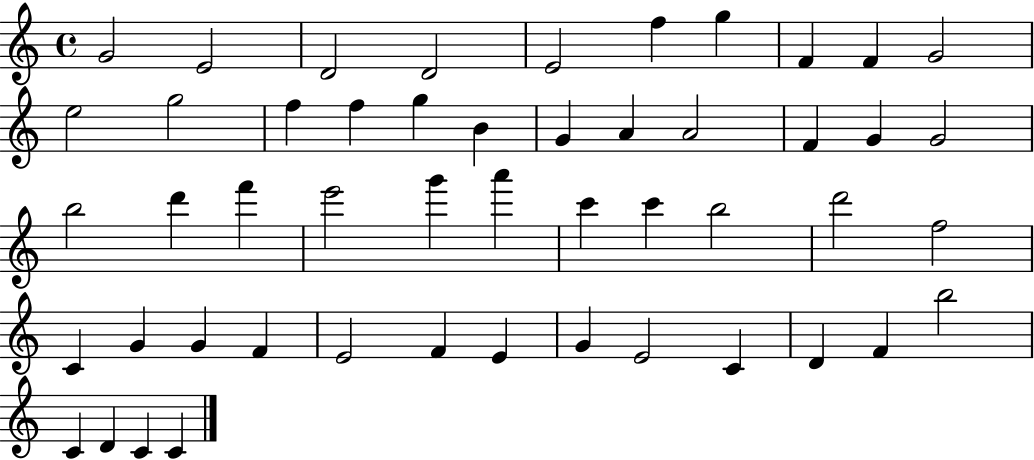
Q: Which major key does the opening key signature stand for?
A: C major